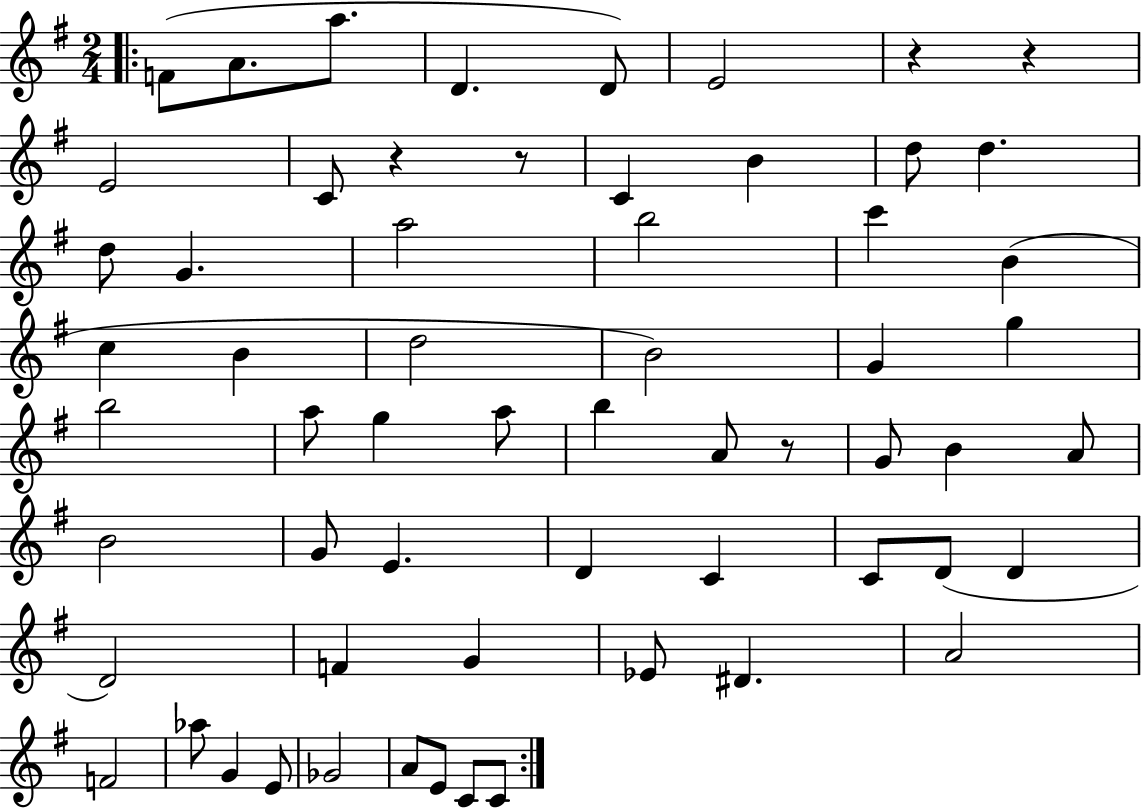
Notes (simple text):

F4/e A4/e. A5/e. D4/q. D4/e E4/h R/q R/q E4/h C4/e R/q R/e C4/q B4/q D5/e D5/q. D5/e G4/q. A5/h B5/h C6/q B4/q C5/q B4/q D5/h B4/h G4/q G5/q B5/h A5/e G5/q A5/e B5/q A4/e R/e G4/e B4/q A4/e B4/h G4/e E4/q. D4/q C4/q C4/e D4/e D4/q D4/h F4/q G4/q Eb4/e D#4/q. A4/h F4/h Ab5/e G4/q E4/e Gb4/h A4/e E4/e C4/e C4/e